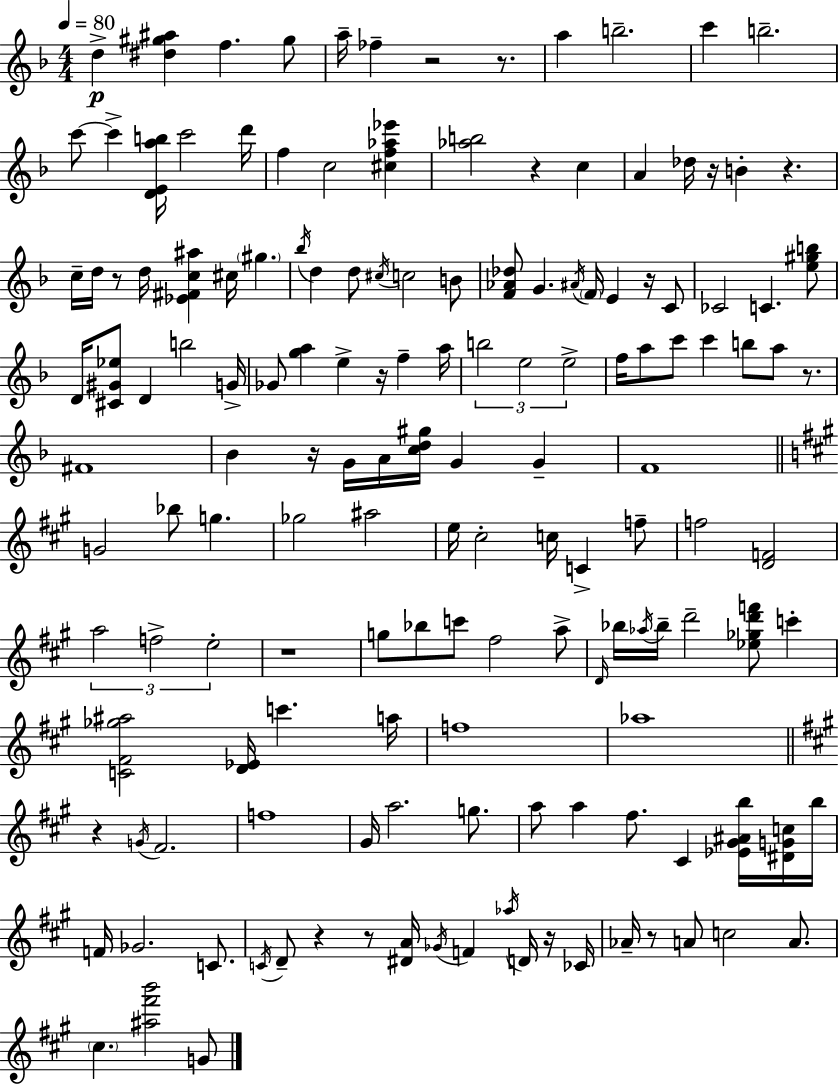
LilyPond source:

{
  \clef treble
  \numericTimeSignature
  \time 4/4
  \key f \major
  \tempo 4 = 80
  d''4->\p <dis'' gis'' ais''>4 f''4. gis''8 | a''16-- fes''4-- r2 r8. | a''4 b''2.-- | c'''4 b''2.-- | \break c'''8~ c'''4-> <d' e' a'' b''>16 c'''2 d'''16 | f''4 c''2 <cis'' f'' aes'' ees'''>4 | <aes'' b''>2 r4 c''4 | a'4 des''16 r16 b'4-. r4. | \break c''16-- d''16 r8 d''16 <ees' fis' c'' ais''>4 cis''16 \parenthesize gis''4. | \acciaccatura { bes''16 } d''4 d''8 \acciaccatura { cis''16 } c''2 b'8 | <f' aes' des''>8 g'4. \acciaccatura { ais'16 } \parenthesize f'16 e'4 r16 c'8 | ces'2 c'4. <e'' gis'' b''>8 | \break d'16 <cis' gis' ees''>8 d'4 b''2 g'16-> | ges'8 <g'' a''>4 e''4-> r16 f''4-- a''16 | \tuplet 3/2 { b''2 e''2 e''2-> } | f''16 a''8 c'''8 c'''4 b''8 a''8 r8. | \break fis'1 | bes'4 r16 g'16 a'16 <c'' d'' gis''>16 g'4 g'4-- | f'1 | \bar "||" \break \key a \major g'2 bes''8 g''4. | ges''2 ais''2 | e''16 cis''2-. c''16 c'4-> f''8-- | f''2 <d' f'>2 | \break \tuplet 3/2 { a''2 f''2-> e''2-. } | r1 | g''8 bes''8 c'''8 fis''2 a''8-> | \grace { d'16 } bes''16 \acciaccatura { aes''16 } bes''16-- d'''2-- <ees'' ges'' d''' f'''>8 c'''4-. | \break <c' fis' ges'' ais''>2 <d' ees'>16 c'''4. a''16 | f''1 | aes''1 | \bar "||" \break \key a \major r4 \acciaccatura { g'16 } fis'2. | f''1 | gis'16 a''2. g''8. | a''8 a''4 fis''8. cis'4 <ees' gis' ais' b''>16 <dis' g' c''>16 b''16 | \break f'16 ges'2. c'8. | \acciaccatura { c'16 } d'8-- r4 r8 <dis' a'>16 \acciaccatura { ges'16 } f'4 \acciaccatura { aes''16 } d'16 r16 ces'16 | aes'16-- r8 a'8 c''2 a'8. | \parenthesize cis''4. <ais'' fis''' b'''>2 g'8 | \break \bar "|."
}